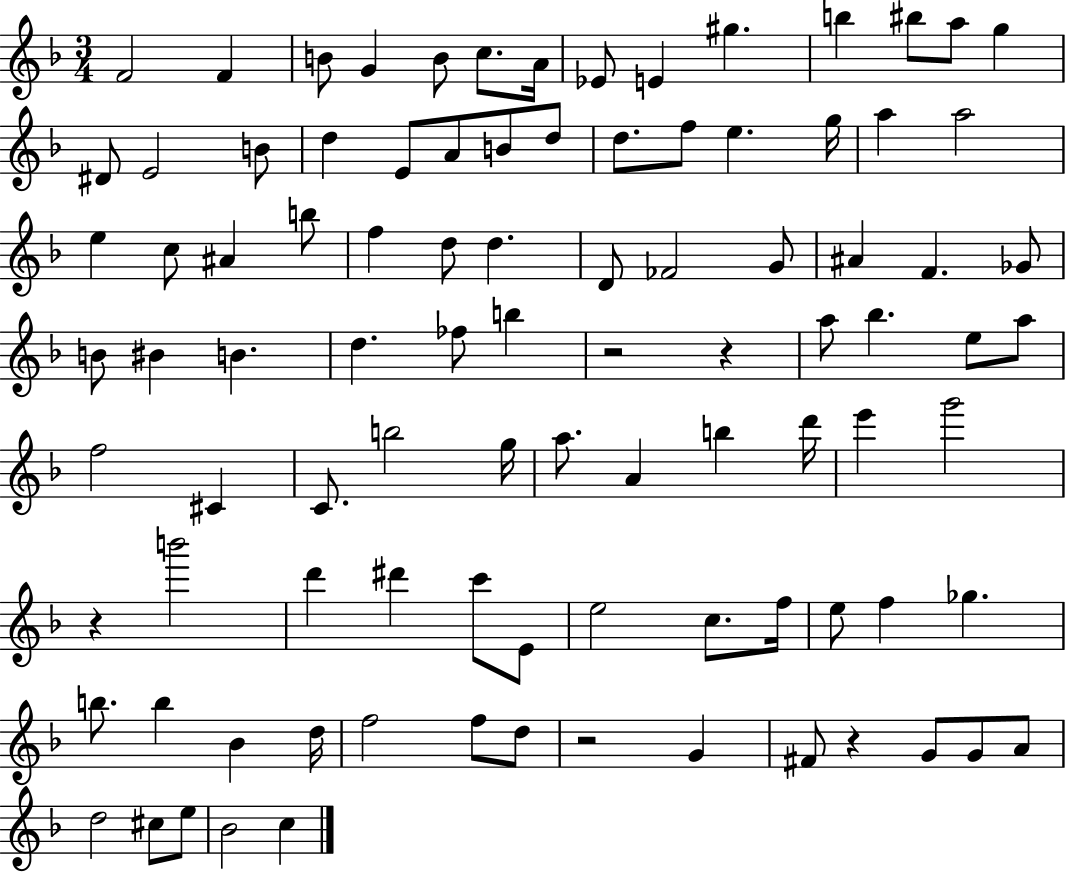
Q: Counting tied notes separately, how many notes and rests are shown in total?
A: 95